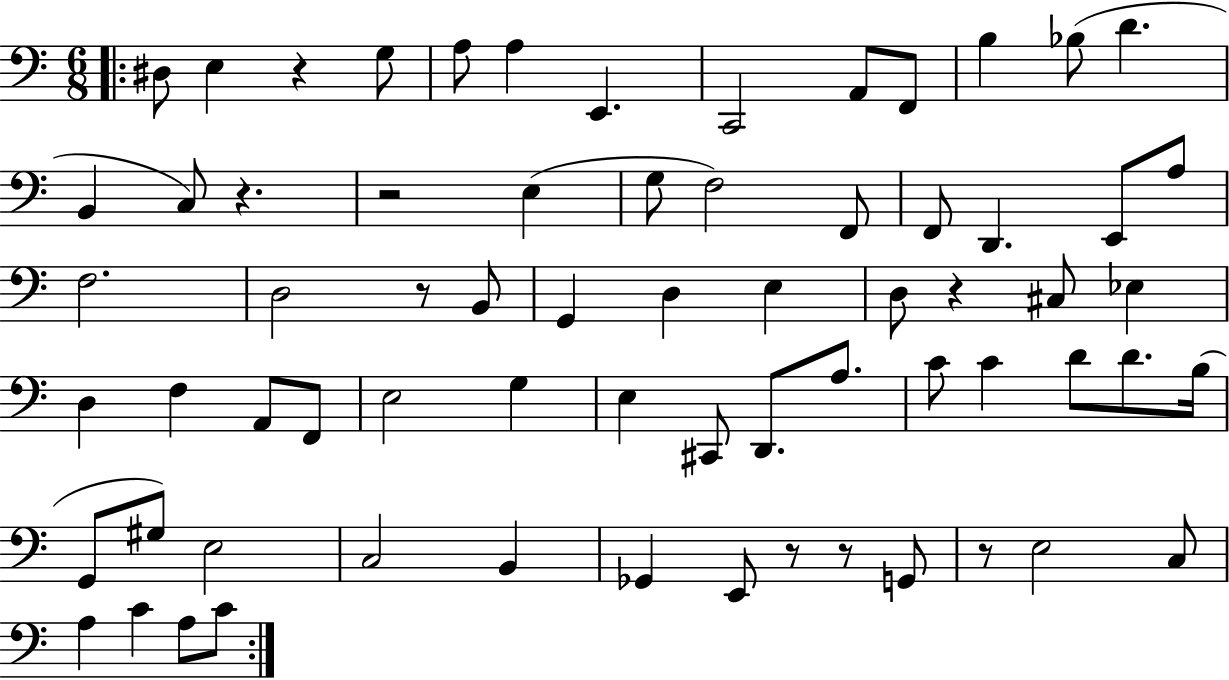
X:1
T:
M:6/8
L:1/8
K:C clef=bass
|: ^D, E,2 z2 G, | A, A,2 E,,3 | C,,4 A,, F,, | B,2 (_B, D3 |
B,,2 C,) z3 | z4 (E,2 | G, F,4) F,, | F,, D,,3 E,, A, |
F,6 | D,4 z B,, | G,,2 D,2 E,2 | D, z2 ^C, _E,2 |
D,2 F,2 A,, F,, | E,4 G,2 | E,2 ^C,, D,,3/2 A,3/2 | C C2 D D3/2 (B,/2 |
G,, ^G,) E,4 | C,4 B,,2 | _G,,2 E,, z z =G,, | z E,4 C, |
A,2 C2 A, C :|